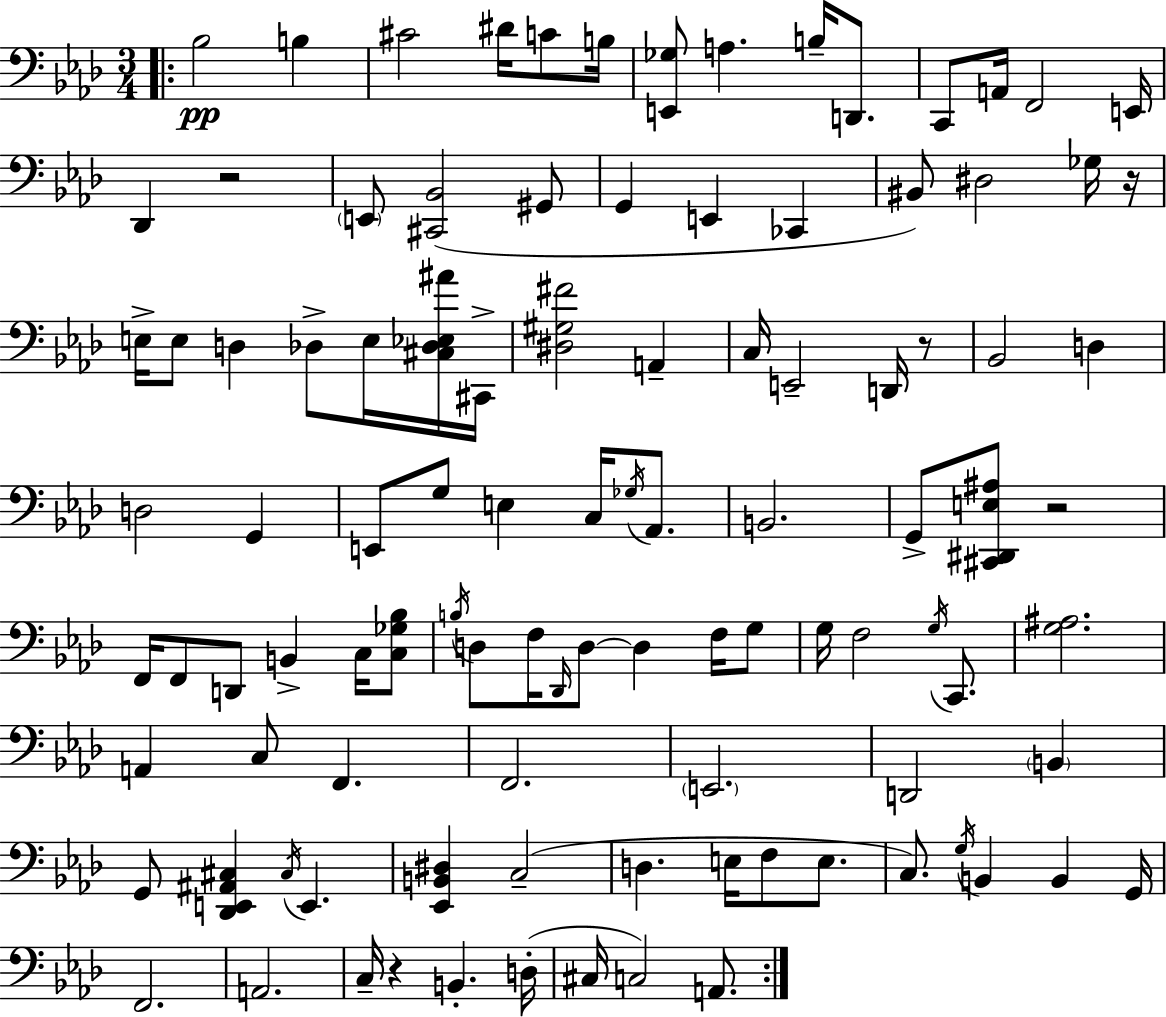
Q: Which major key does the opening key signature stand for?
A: Ab major